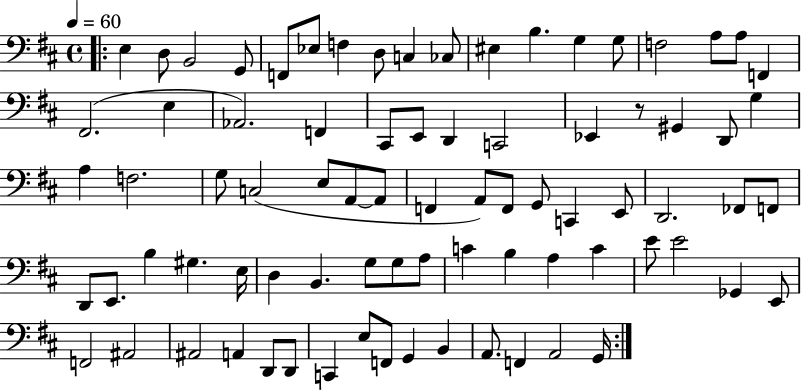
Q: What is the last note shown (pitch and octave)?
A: G2